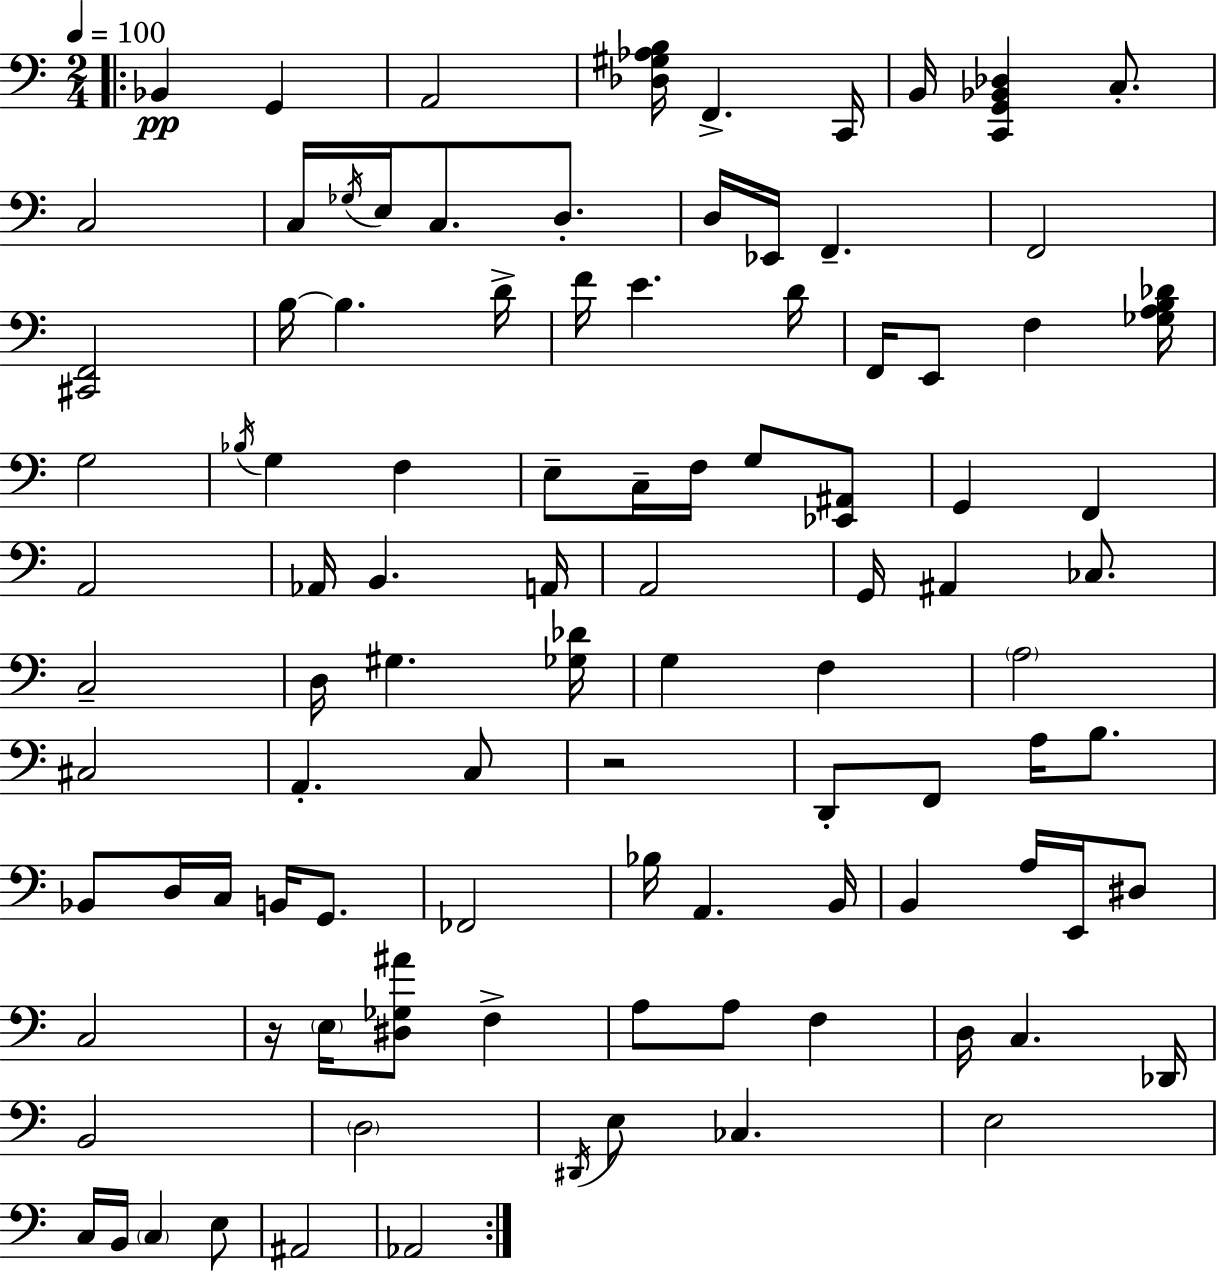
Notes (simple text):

Bb2/q G2/q A2/h [Db3,G#3,Ab3,B3]/s F2/q. C2/s B2/s [C2,G2,Bb2,Db3]/q C3/e. C3/h C3/s {Gb3/s} E3/s C3/e. D3/e. D3/s Eb2/s F2/q. F2/h [C#2,F2]/h B3/s B3/q. D4/s F4/s E4/q. D4/s F2/s E2/e F3/q [Gb3,A3,B3,Db4]/s G3/h {Bb3/s} G3/q F3/q E3/e C3/s F3/s G3/e [Eb2,A#2]/e G2/q F2/q A2/h Ab2/s B2/q. A2/s A2/h G2/s A#2/q Cb3/e. C3/h D3/s G#3/q. [Gb3,Db4]/s G3/q F3/q A3/h C#3/h A2/q. C3/e R/h D2/e F2/e A3/s B3/e. Bb2/e D3/s C3/s B2/s G2/e. Fb2/h Bb3/s A2/q. B2/s B2/q A3/s E2/s D#3/e C3/h R/s E3/s [D#3,Gb3,A#4]/e F3/q A3/e A3/e F3/q D3/s C3/q. Db2/s B2/h D3/h {D#2/s} E3/e Cb3/q. E3/h C3/s B2/s C3/q E3/e A#2/h Ab2/h